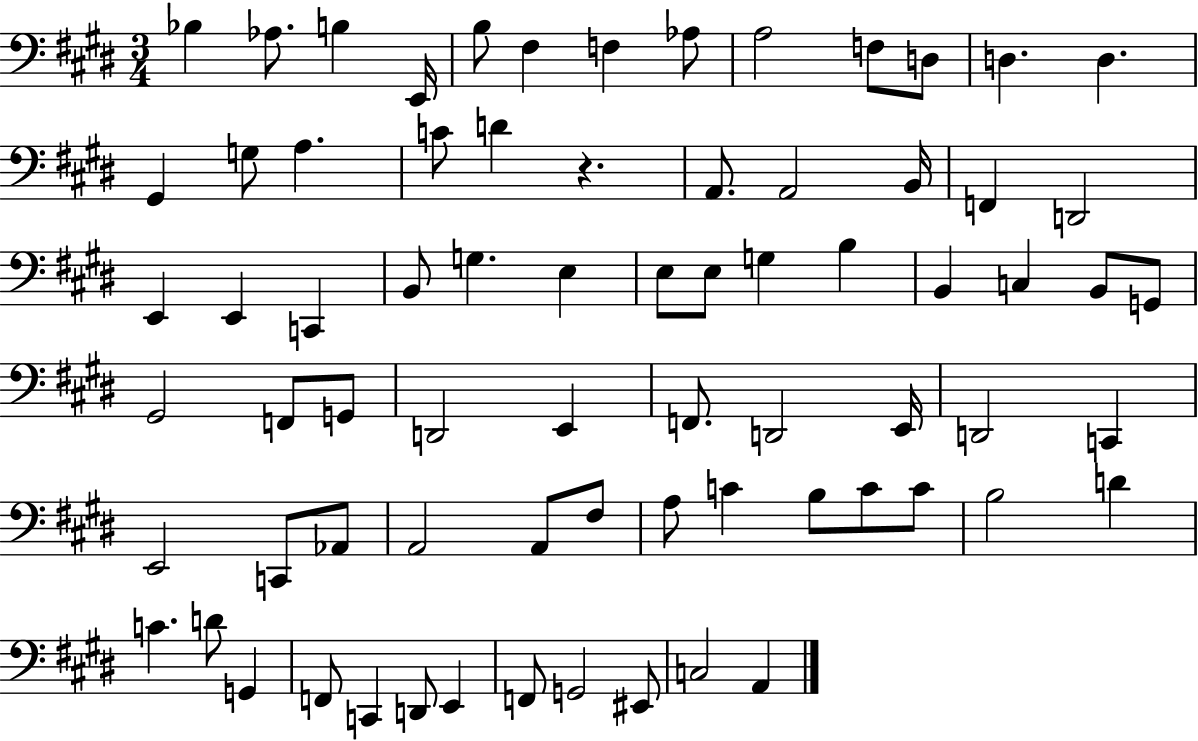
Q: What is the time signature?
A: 3/4